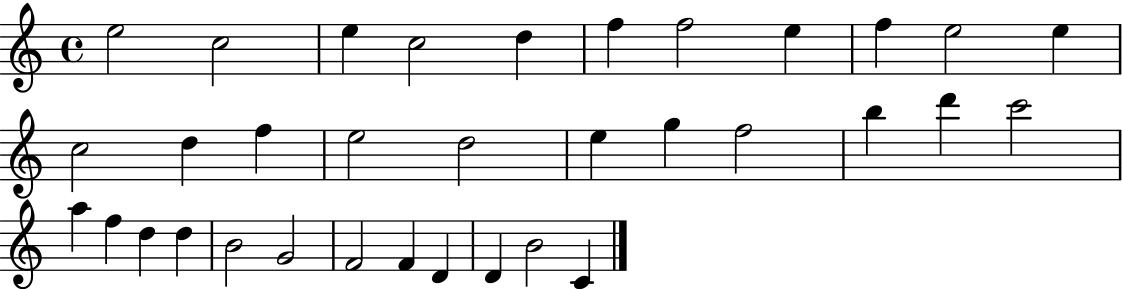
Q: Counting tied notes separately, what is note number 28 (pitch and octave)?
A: G4